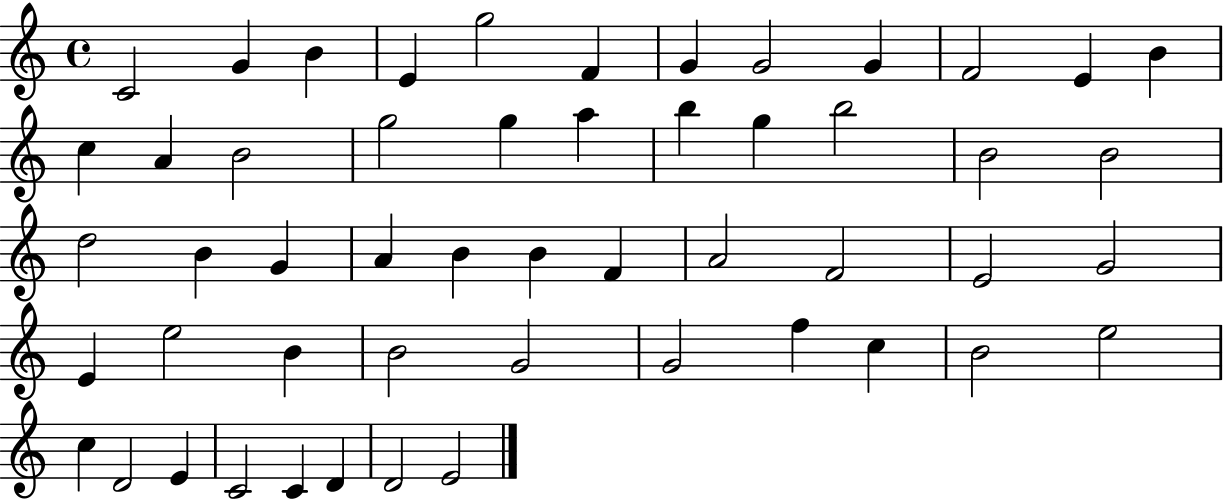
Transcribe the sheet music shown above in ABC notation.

X:1
T:
M:C
L:1/8
K:C
C4 G2 B2 | E2 g4 F2 | G2 G4 G2 | F4 E2 B2 |
c2 A2 B4 | g4 g2 a2 | b2 g2 b4 | B4 B4 |
d4 B2 G2 | A2 B2 B2 F2 | A4 F4 | E4 G4 |
E2 e4 B2 | B4 G4 | G4 f2 c2 | B4 e4 |
c2 D4 E2 | C4 C2 D2 | D4 E4 |]